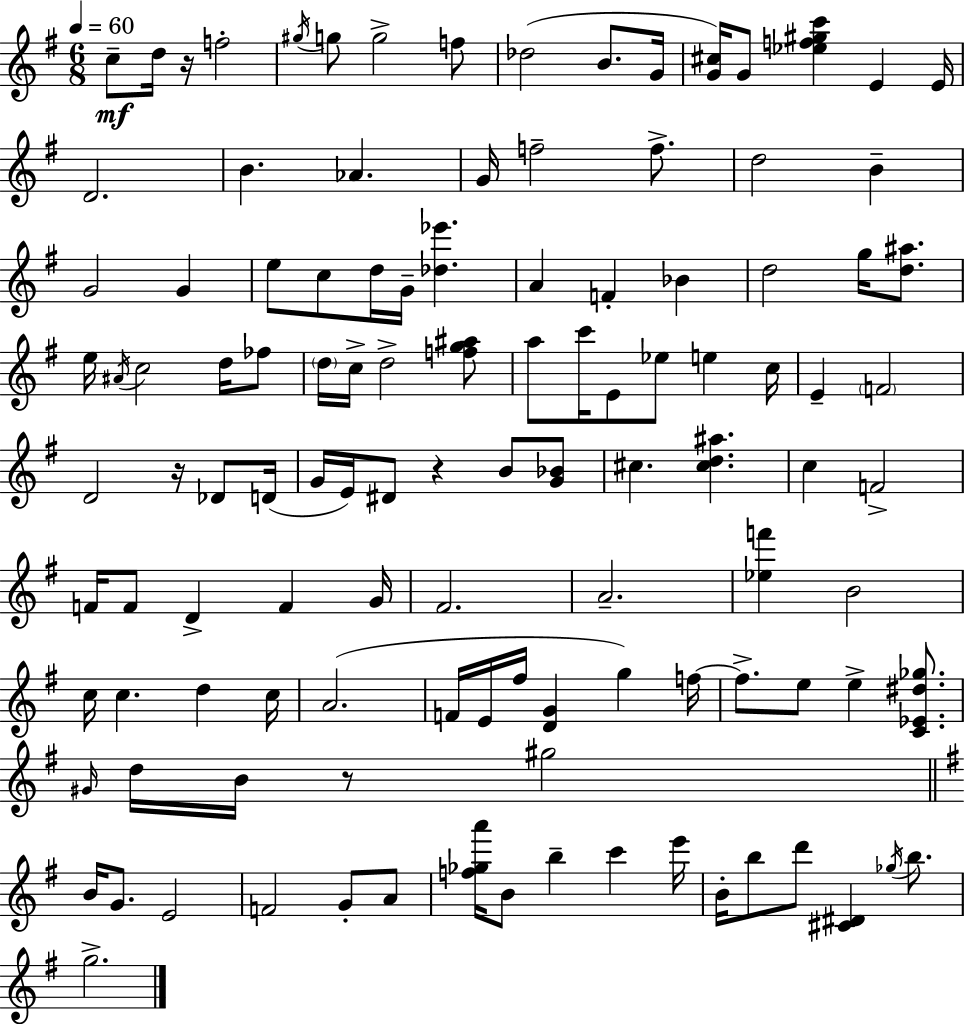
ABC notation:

X:1
T:
M:6/8
L:1/8
Q:1/4=60
K:G
!mf!!tenuto!c d/2 z/2 .=f4 | {/^g/2} =g !accent!=g4 =f | (_d4 B3/2 G/2 | [G^c]/2) G [_e=f^g=c']2 =E2 =E/2 |
D6 | B3 _A3 | G/2 !tenuto!=f4 !accent!=f3/2 | d4 !tenuto!B2 |
G4 G2 | e c d/2 !tenuto!G/2 [_d_e']3 | A2 .=F2 _B2 | d4 g/2 [d^a]3/2 |
e/2 {/^A/2} c4 d/2 _f | d/2 !accent!c/2 !accent!d4 [=fg^a] | a c'/2 E _e =e2 c/2 | !tenuto!E2 =F4 |
D4 z/2 _D (=D/2 | G/2 E/2) ^D z2 B [G_B] | ^c3 [^cd^a]3 | c2 !accent!=F4 |
=F/2 =F !accent!D2 =F2 G/2 | F6 | !tenuto!A6 | [_e=f']2 B4 |
c/2 c3 d2 c/2 | (A6 | =F/2 E/2 ^f/2 [DG]2 g2) =f/2- | !accent!=f3/2 e !accent!e2 [C_E^d_g]3/2 |
{^G/2} d/2 B/2 z ^g4 ||
K:G
B/2 G3/2 E4 | =F4 .G A | [=f_ga']/2 B !tenuto!b2 c'2 e'/2 | .B/2 b d' [^C^D]2 {/_g/2} b3/2 |
!accent!g6 |]